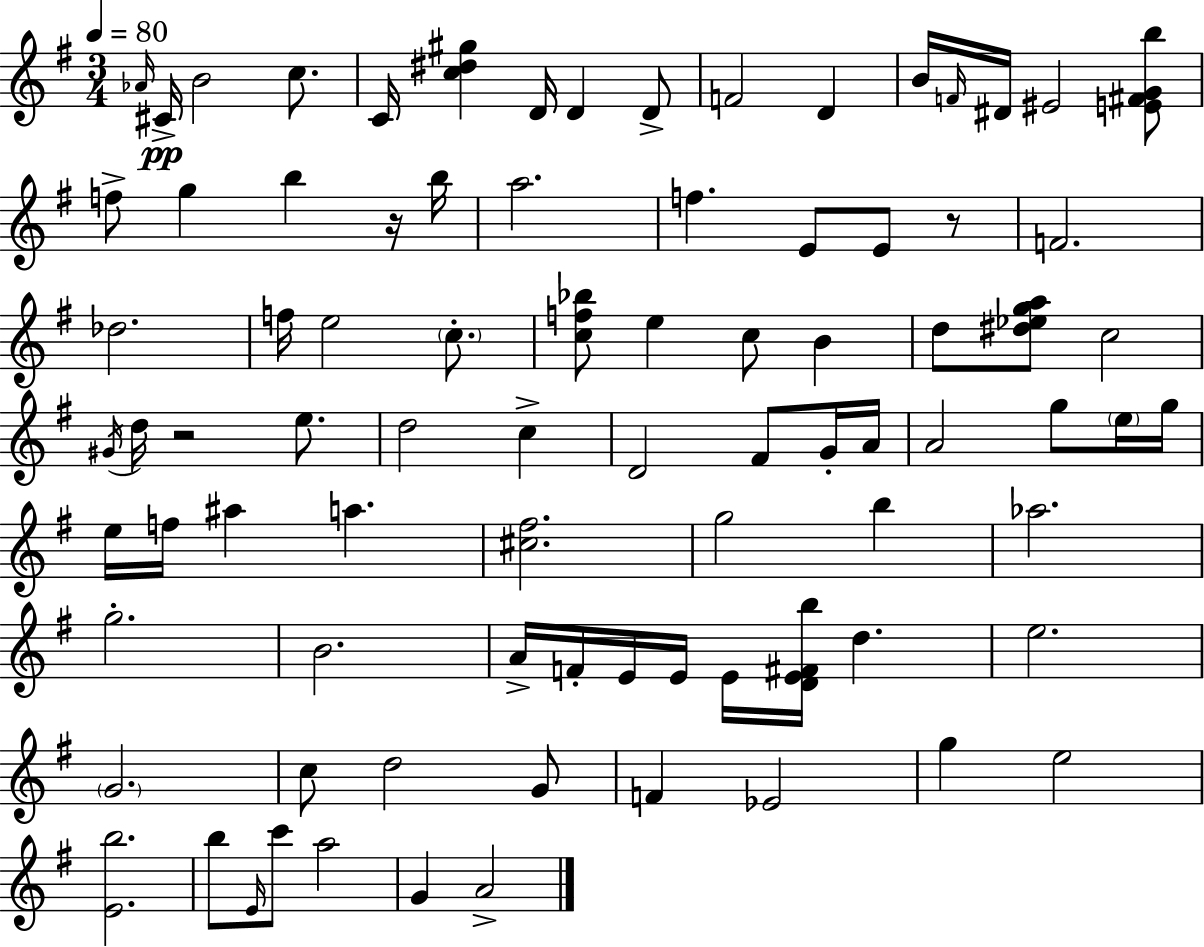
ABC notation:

X:1
T:
M:3/4
L:1/8
Q:1/4=80
K:G
{_A/2} !pp!!accent!^C/2 B4 =c3/2 | C/2 [c^d^g]2 =D/2 =D2 !accent!=D | =F4 D2 | B/2 {=F/2} ^D/2 ^E4 [=E^FGb] |
!accent!=f g2 b2 z/2 b/2 | a6 | =f3 E E z | =F6 |
_d6 | =f/2 e4 .c3/2 | [c=f_b] e2 c =B2 | d [^d_ega] c4 |
{/^G/2} d/2 z4 e3/2 | d4 !accent!c2 | D4 F .G/2 A/2 | A4 g e/2 g/2 |
e/2 =f/2 ^a2 =a3 | [^cf]6 | g4 b2 | _a6 |
.g6 | B6 | !accent!A/2 .=F/2 E/2 E/2 E/2 [DE^Fb]/2 d3 | e6 |
G6 | c d4 G | =F2 _E4 | g2 e4 |
[Eb]6 | b {E/2} c' a4 | G2 !accent!A4 |]